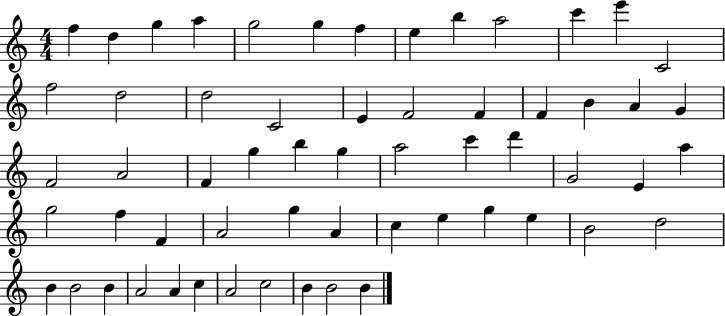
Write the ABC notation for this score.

X:1
T:
M:4/4
L:1/8
K:C
f2 d2 g2 a2 | g4 g2 f2 | e2 b2 a4 | c'2 e'2 C4 |
f4 d4 | d4 C4 | E2 F4 F2 | F2 B2 A2 G2 |
F4 A4 | F2 g2 b2 g2 | a4 c'2 d'2 | G4 E2 a2 |
g4 f2 F2 | A4 g2 A2 | c2 e2 g2 e2 | B4 d4 |
B2 B4 B2 | A4 A2 c2 | A4 c4 | B2 B4 B2 |]